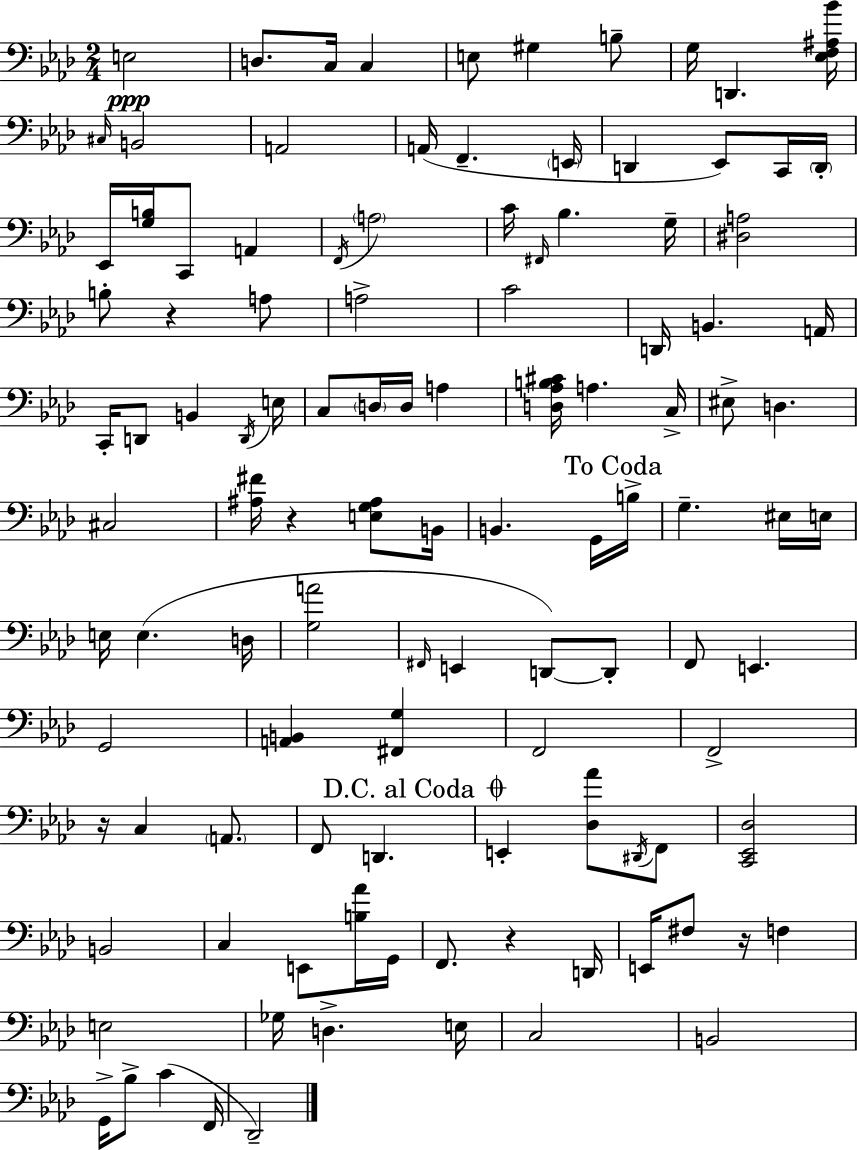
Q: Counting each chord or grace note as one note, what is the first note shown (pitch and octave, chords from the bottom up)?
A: E3